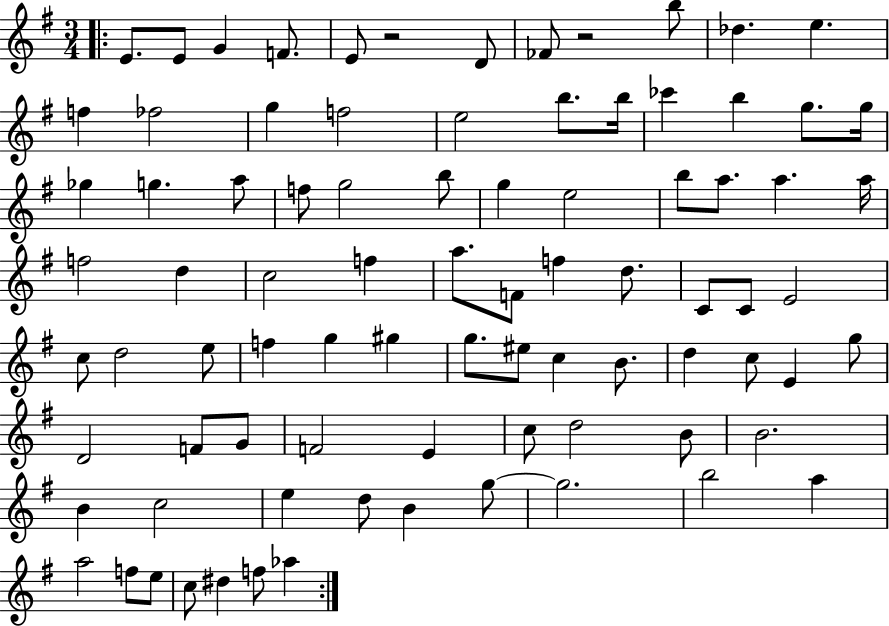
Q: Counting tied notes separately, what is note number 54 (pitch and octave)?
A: B4